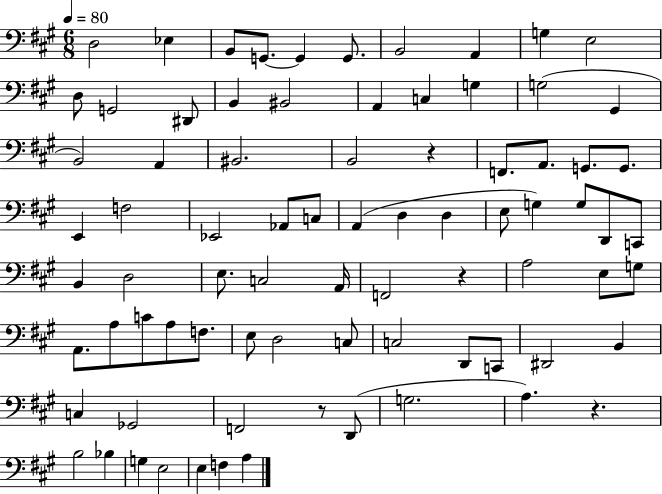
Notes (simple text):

D3/h Eb3/q B2/e G2/e. G2/q G2/e. B2/h A2/q G3/q E3/h D3/e G2/h D#2/e B2/q B#2/h A2/q C3/q G3/q G3/h G#2/q B2/h A2/q B#2/h. B2/h R/q F2/e. A2/e. G2/e. G2/e. E2/q F3/h Eb2/h Ab2/e C3/e A2/q D3/q D3/q E3/e G3/q G3/e D2/e C2/e B2/q D3/h E3/e. C3/h A2/s F2/h R/q A3/h E3/e G3/e A2/e. A3/e C4/e A3/e F3/e. E3/e D3/h C3/e C3/h D2/e C2/e D#2/h B2/q C3/q Gb2/h F2/h R/e D2/e G3/h. A3/q. R/q. B3/h Bb3/q G3/q E3/h E3/q F3/q A3/q